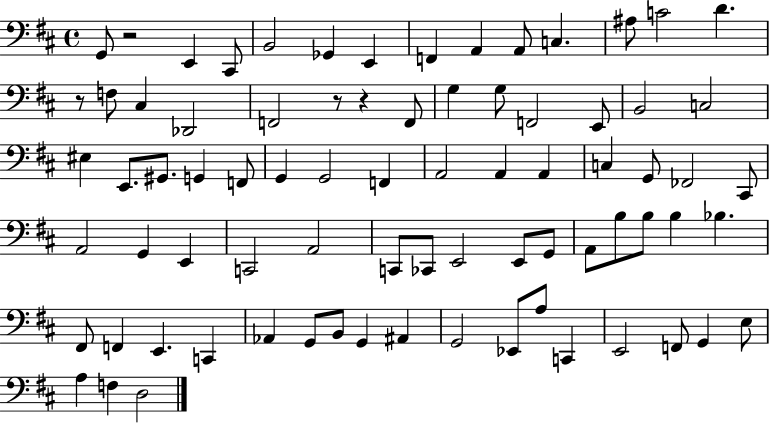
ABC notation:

X:1
T:
M:C
L:1/8
K:D clef=bass
G,, z4 E,,2 C,, | B,,4 _G,,2 E,,2 | =F,,2 A,,2 A,, =C,3 | ^A, =C4 D3 |
z =F, C,2 _D,,4 | =F,,4 z z2 =F,, | G,2 G, =F,,4 E,, | B,,4 =C,4 |
^E,2 =E,,3/2 ^G,,3/2 =G,,2 =F,, | G,,2 G,,4 =F,,2 | A,,4 A,,2 A,,2 | =C,2 G,, _F,,4 ^C,, |
A,,4 G,,2 E,,2 | =C,,4 A,,4 | =C,, _C,, E,,4 E,, G,, | A,, B, B, B,2 _B,3 |
F,, =F,,2 E,,3 =C,,2 | _A,,2 G,, B,, G,,2 ^A,,2 | G,,4 _E,, A, =C,,2 | E,,4 =F,, G,,2 E, |
A,2 =F,2 D,4 |]